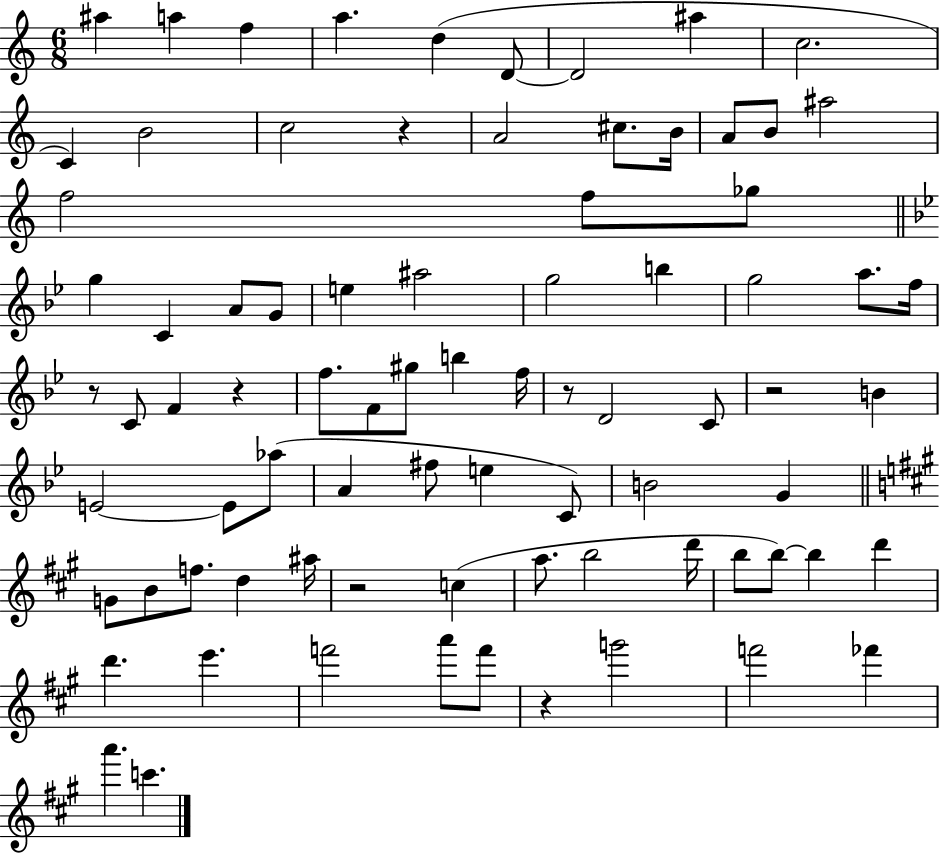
{
  \clef treble
  \numericTimeSignature
  \time 6/8
  \key c \major
  ais''4 a''4 f''4 | a''4. d''4( d'8~ | d'2 ais''4 | c''2. | \break c'4) b'2 | c''2 r4 | a'2 cis''8. b'16 | a'8 b'8 ais''2 | \break f''2 f''8 ges''8 | \bar "||" \break \key bes \major g''4 c'4 a'8 g'8 | e''4 ais''2 | g''2 b''4 | g''2 a''8. f''16 | \break r8 c'8 f'4 r4 | f''8. f'8 gis''8 b''4 f''16 | r8 d'2 c'8 | r2 b'4 | \break e'2~ e'8 aes''8( | a'4 fis''8 e''4 c'8) | b'2 g'4 | \bar "||" \break \key a \major g'8 b'8 f''8. d''4 ais''16 | r2 c''4( | a''8. b''2 d'''16 | b''8 b''8~) b''4 d'''4 | \break d'''4. e'''4. | f'''2 a'''8 f'''8 | r4 g'''2 | f'''2 fes'''4 | \break a'''4. c'''4. | \bar "|."
}